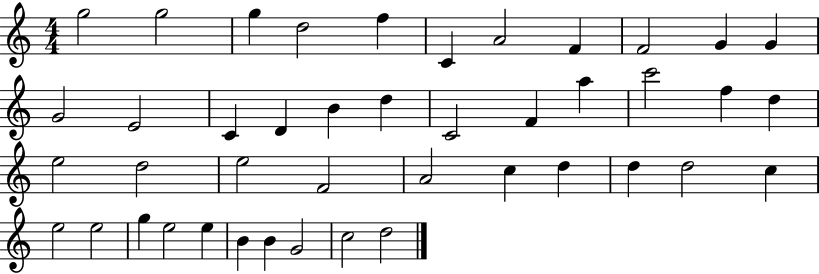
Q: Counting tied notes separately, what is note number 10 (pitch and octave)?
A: G4